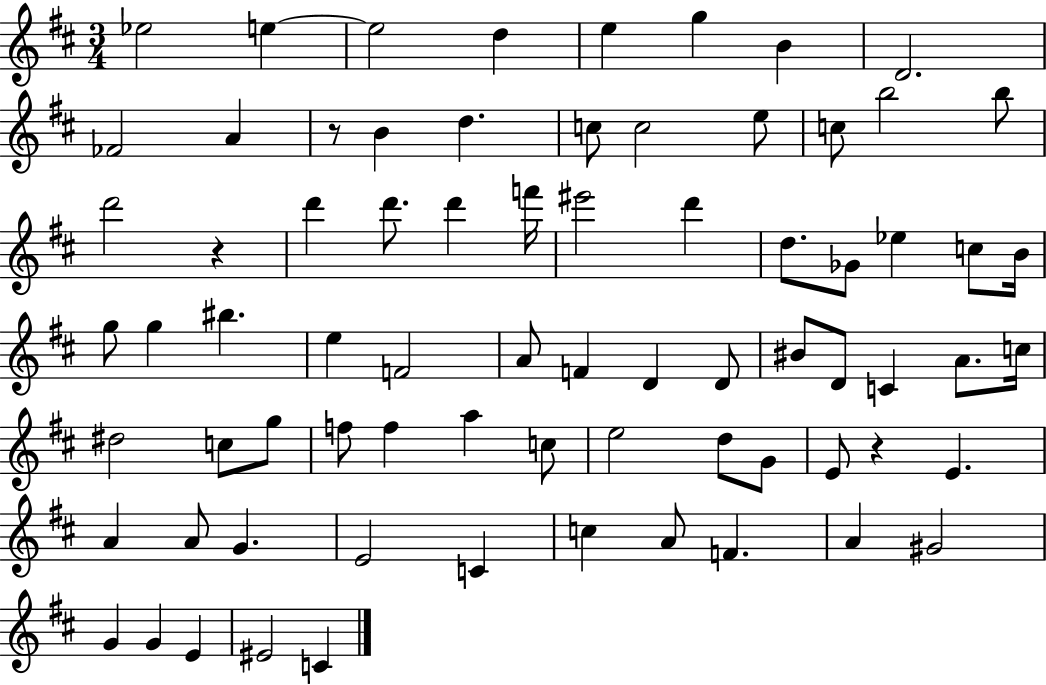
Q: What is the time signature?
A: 3/4